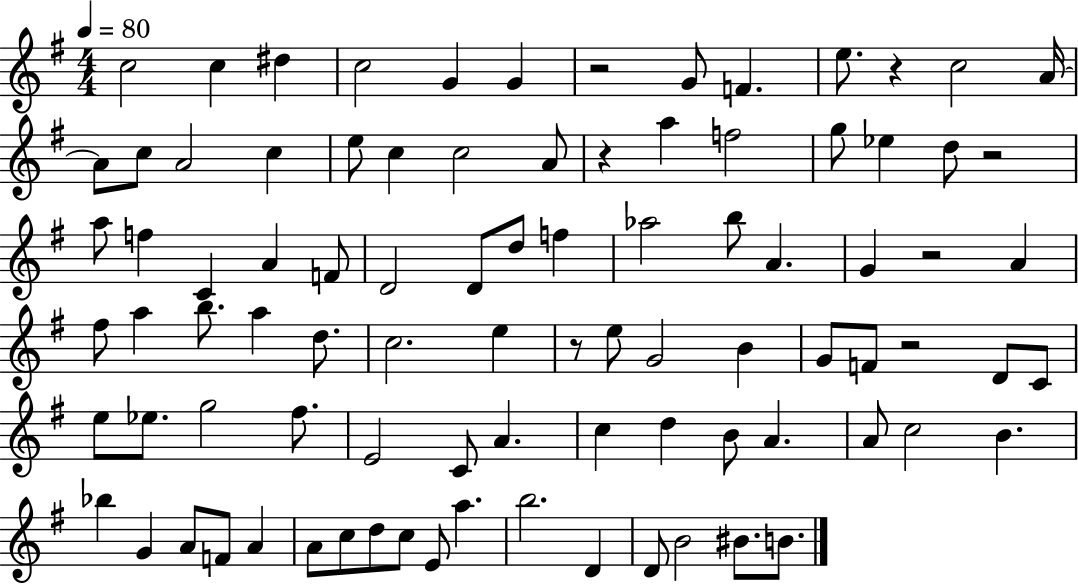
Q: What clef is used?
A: treble